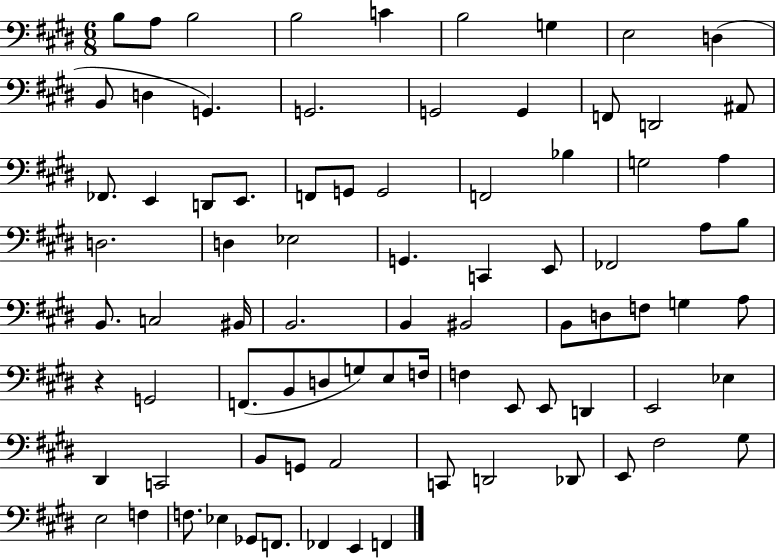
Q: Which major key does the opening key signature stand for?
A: E major